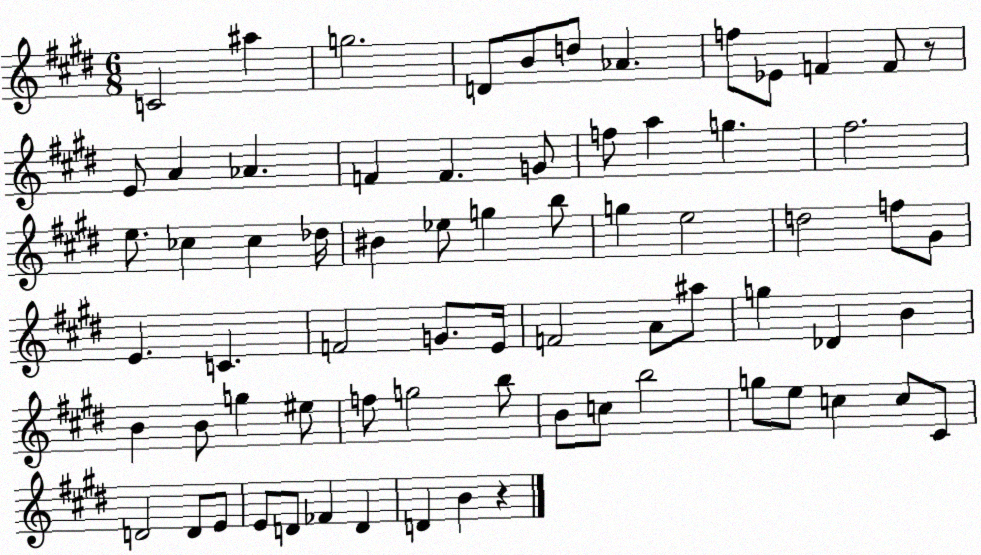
X:1
T:
M:6/8
L:1/8
K:E
=C4 ^a2 | =g6 | =D B =d _A3 | =f _E =F2 =F z |
E A2 _A3 | =F2 =F3 =G | =f a2 =g3 | f6 |
e3/2 _c2 _c2 _d/2 | ^B2 _e =g2 =b | =g2 e4 | =d4 =f G |
E3 =C3 | =F4 =G3/2 E/2 | =F4 A ^a | =g2 _D2 B2 |
B2 B =g2 ^e | =f =g4 b | B =c b4 | =g e =c2 =c ^C |
=D4 =D E | E =D _F2 =D2 | =D2 B2 z2 |]